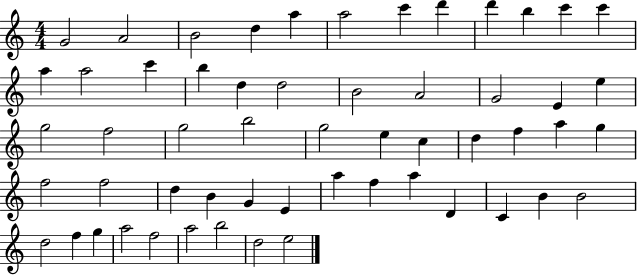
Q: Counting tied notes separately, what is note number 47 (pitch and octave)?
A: B4